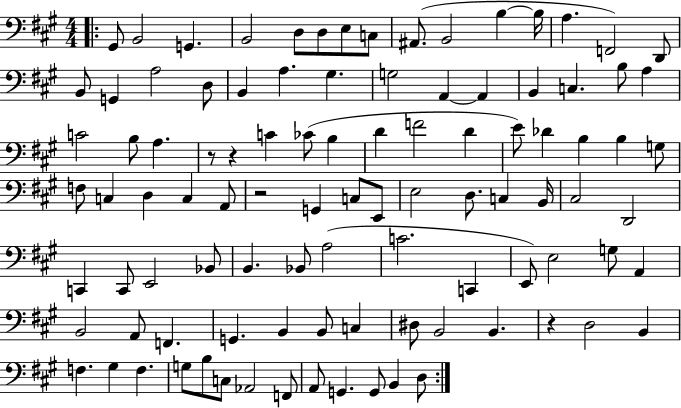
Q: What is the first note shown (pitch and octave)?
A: G#2